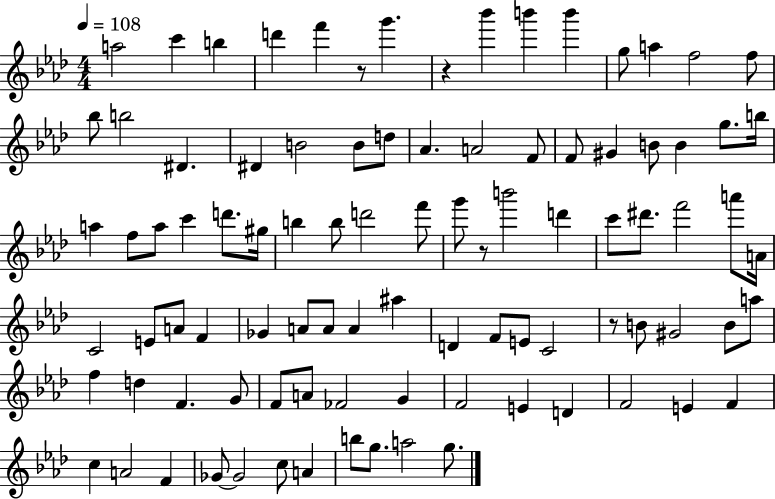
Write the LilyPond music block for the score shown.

{
  \clef treble
  \numericTimeSignature
  \time 4/4
  \key aes \major
  \tempo 4 = 108
  a''2 c'''4 b''4 | d'''4 f'''4 r8 g'''4. | r4 bes'''4 b'''4 b'''4 | g''8 a''4 f''2 f''8 | \break bes''8 b''2 dis'4. | dis'4 b'2 b'8 d''8 | aes'4. a'2 f'8 | f'8 gis'4 b'8 b'4 g''8. b''16 | \break a''4 f''8 a''8 c'''4 d'''8. gis''16 | b''4 b''8 d'''2 f'''8 | g'''8 r8 b'''2 d'''4 | c'''8 dis'''8. f'''2 a'''8 a'16 | \break c'2 e'8 a'8 f'4 | ges'4 a'8 a'8 a'4 ais''4 | d'4 f'8 e'8 c'2 | r8 b'8 gis'2 b'8 a''8 | \break f''4 d''4 f'4. g'8 | f'8 a'8 fes'2 g'4 | f'2 e'4 d'4 | f'2 e'4 f'4 | \break c''4 a'2 f'4 | ges'8~ ges'2 c''8 a'4 | b''8 g''8. a''2 g''8. | \bar "|."
}